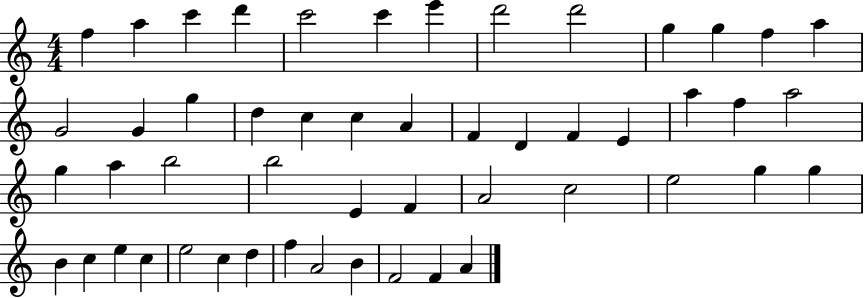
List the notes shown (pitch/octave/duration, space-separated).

F5/q A5/q C6/q D6/q C6/h C6/q E6/q D6/h D6/h G5/q G5/q F5/q A5/q G4/h G4/q G5/q D5/q C5/q C5/q A4/q F4/q D4/q F4/q E4/q A5/q F5/q A5/h G5/q A5/q B5/h B5/h E4/q F4/q A4/h C5/h E5/h G5/q G5/q B4/q C5/q E5/q C5/q E5/h C5/q D5/q F5/q A4/h B4/q F4/h F4/q A4/q